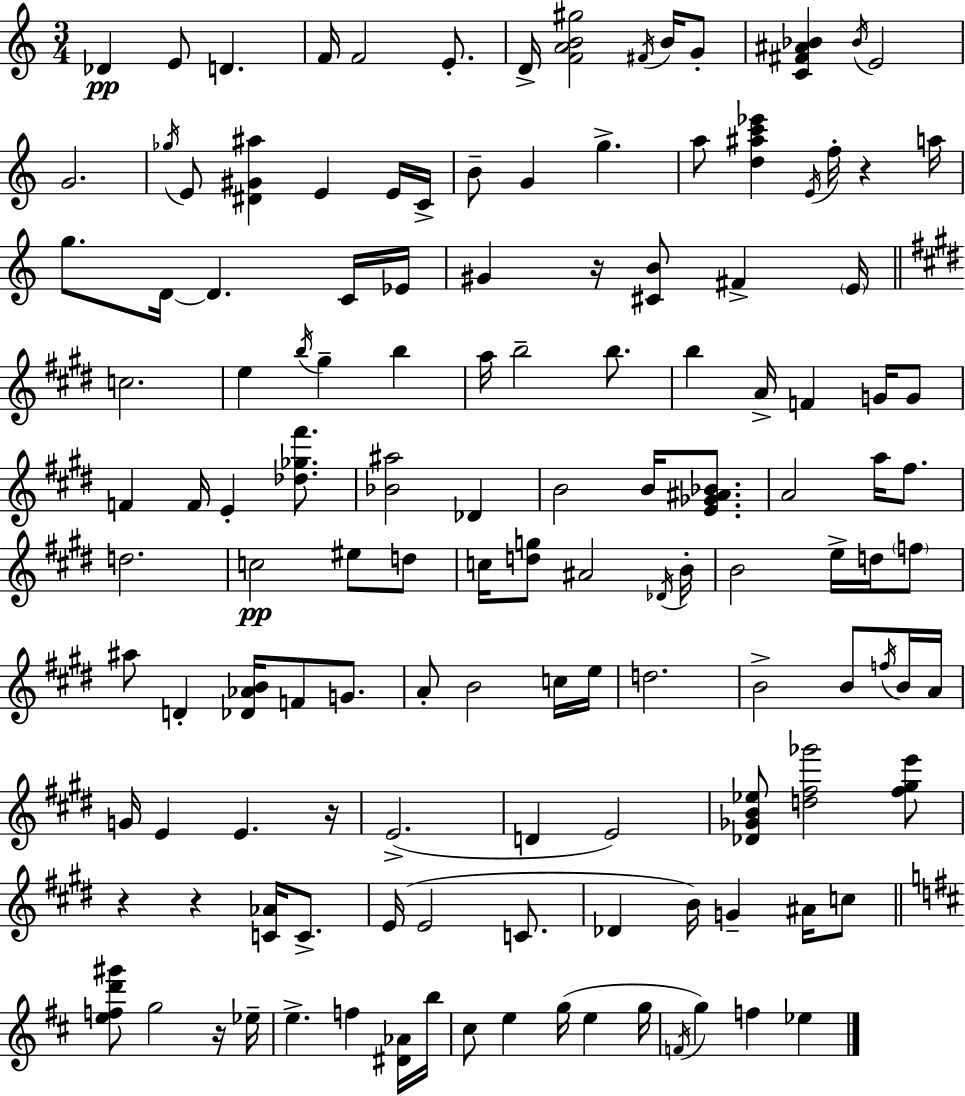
{
  \clef treble
  \numericTimeSignature
  \time 3/4
  \key a \minor
  des'4\pp e'8 d'4. | f'16 f'2 e'8.-. | d'16-> <f' a' b' gis''>2 \acciaccatura { fis'16 } b'16 g'8-. | <c' fis' ais' bes'>4 \acciaccatura { bes'16 } e'2 | \break g'2. | \acciaccatura { ges''16 } e'8 <dis' gis' ais''>4 e'4 e'16 c'16-> | b'8-- g'4 g''4.-> | a''8 <d'' ais'' c''' ees'''>4 \acciaccatura { e'16 } f''16-. r4 a''16 | \break g''8. d'16~ d'4. c'16 ees'16 | gis'4 r16 <cis' b'>8 fis'4-> \parenthesize e'16 | \bar "||" \break \key e \major c''2. | e''4 \acciaccatura { b''16 } gis''4-- b''4 | a''16 b''2-- b''8. | b''4 a'16-> f'4 g'16 g'8 | \break f'4 f'16 e'4-. <des'' ges'' fis'''>8. | <bes' ais''>2 des'4 | b'2 b'16 <e' ges' ais' bes'>8. | a'2 a''16 fis''8. | \break d''2. | c''2\pp eis''8 d''8 | c''16 <d'' g''>8 ais'2 \acciaccatura { des'16 } b'16-. | b'2 e''16-> d''16 \parenthesize f''8 | \break ais''8 d'4-. <des' aes' b'>16 f'8 g'8. | a'8-. b'2 c''16 e''16 | d''2. | b'2-> b'8 \acciaccatura { f''16 } b'16 a'16 | \break g'16 e'4 e'4. r16 | e'2.->( | d'4 e'2) | <des' ges' b' ees''>8 <d'' fis'' ges'''>2 <fis'' gis'' e'''>8 | \break r4 r4 <c' aes'>16 c'8.-> | e'16( e'2 c'8. | des'4 b'16) g'4-- ais'16 c''8 | \bar "||" \break \key d \major <e'' f'' d''' gis'''>8 g''2 r16 ees''16-- | e''4.-> f''4 <dis' aes'>16 b''16 | cis''8 e''4 g''16( e''4 g''16 | \acciaccatura { f'16 } g''4) f''4 ees''4 | \break \bar "|."
}